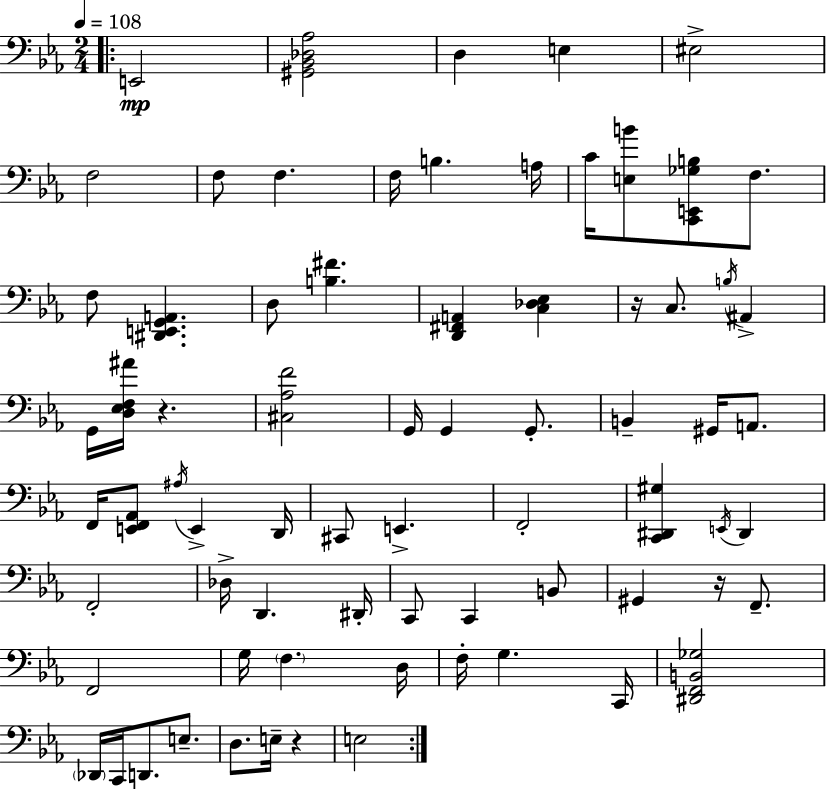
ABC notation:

X:1
T:
M:2/4
L:1/8
Q:1/4=108
K:Cm clef=bass
|: !mp!=E,,4 | [^G,,B,,_D,A,]4 | D,2 =E,2 | !accent!^E,4 |
F,4 | F, F,3 | F,/2 =B,3 =A,/2 | C/2 [=E,=B] [C,,=E,,_G,=B,] F,3/2 |
F, [^D,,=E,,G,,=A,,]3 | D, [=B,^F]3 | [D,,^F,,=A,,]2 [C,_D,E,]2 | z/2 C,3/2 {/=B,/2} !accent!^A,,2 |
G,,/2 [D,E,F,^A]/2 z3 | [^C,A,F]4 | G,,/2 G,,2 .G,,3/2 | !tenuto!=B,,2 ^G,,/2 =A,,3/2 |
F,,/2 [=E,,F,,A,,] {/^A,/2} !accent!=E,,2 D,,/2 | ^C,, !accent!=E,,3 | .F,,4 | [C,,^D,,^G,]2 {/=E,,/2} ^D,,2 |
.F,,4 | !accent!_D,/2 =D,,3 .^D,,/2 | C,, C,,2 =B,, | ^G,,2 z/2 !tenuto!F,,3/2 |
F,,4 | G,/2 F,3 D,/2 | .F,/2 G,3 C,,/2 | [^D,,F,,=B,,_G,]4 |
_D,,/2 C,,/2 =D,,3/2 !tenuto!=E,3/2 | D,3/2 !tenuto!=E,/2 z2 | =E,4 :|